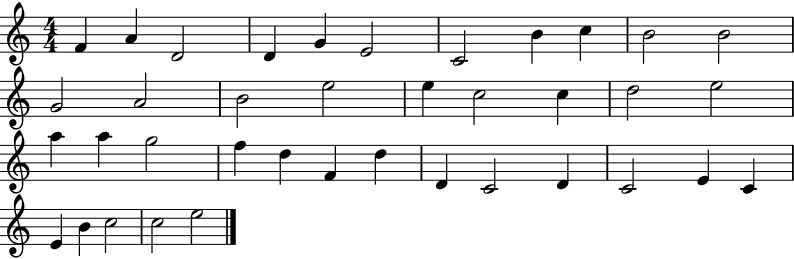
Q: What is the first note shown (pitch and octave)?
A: F4